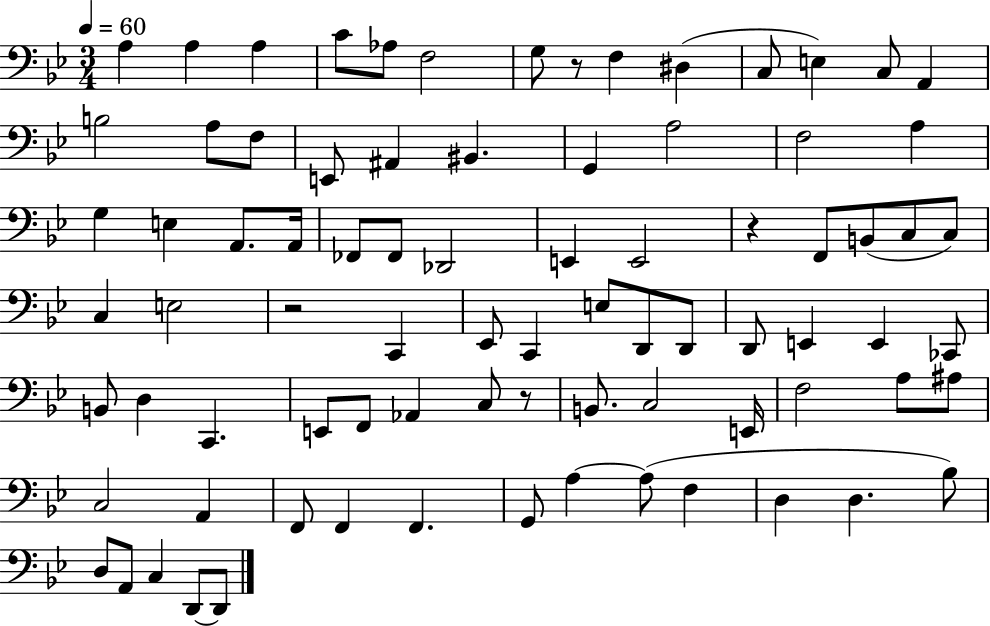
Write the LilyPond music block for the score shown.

{
  \clef bass
  \numericTimeSignature
  \time 3/4
  \key bes \major
  \tempo 4 = 60
  a4 a4 a4 | c'8 aes8 f2 | g8 r8 f4 dis4( | c8 e4) c8 a,4 | \break b2 a8 f8 | e,8 ais,4 bis,4. | g,4 a2 | f2 a4 | \break g4 e4 a,8. a,16 | fes,8 fes,8 des,2 | e,4 e,2 | r4 f,8 b,8( c8 c8) | \break c4 e2 | r2 c,4 | ees,8 c,4 e8 d,8 d,8 | d,8 e,4 e,4 ces,8 | \break b,8 d4 c,4. | e,8 f,8 aes,4 c8 r8 | b,8. c2 e,16 | f2 a8 ais8 | \break c2 a,4 | f,8 f,4 f,4. | g,8 a4~ a8( f4 | d4 d4. bes8) | \break d8 a,8 c4 d,8~ d,8 | \bar "|."
}